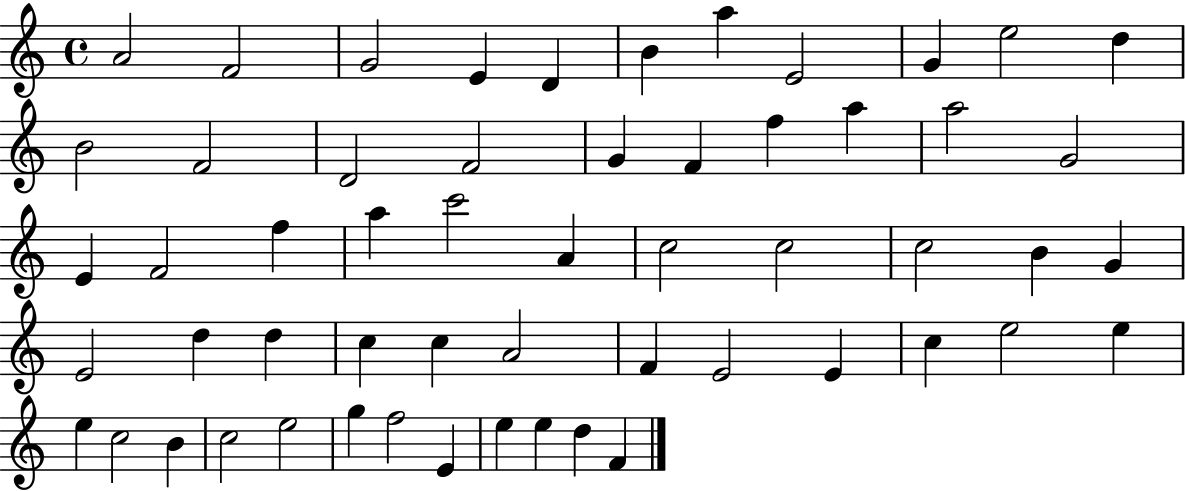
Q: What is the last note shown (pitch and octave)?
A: F4